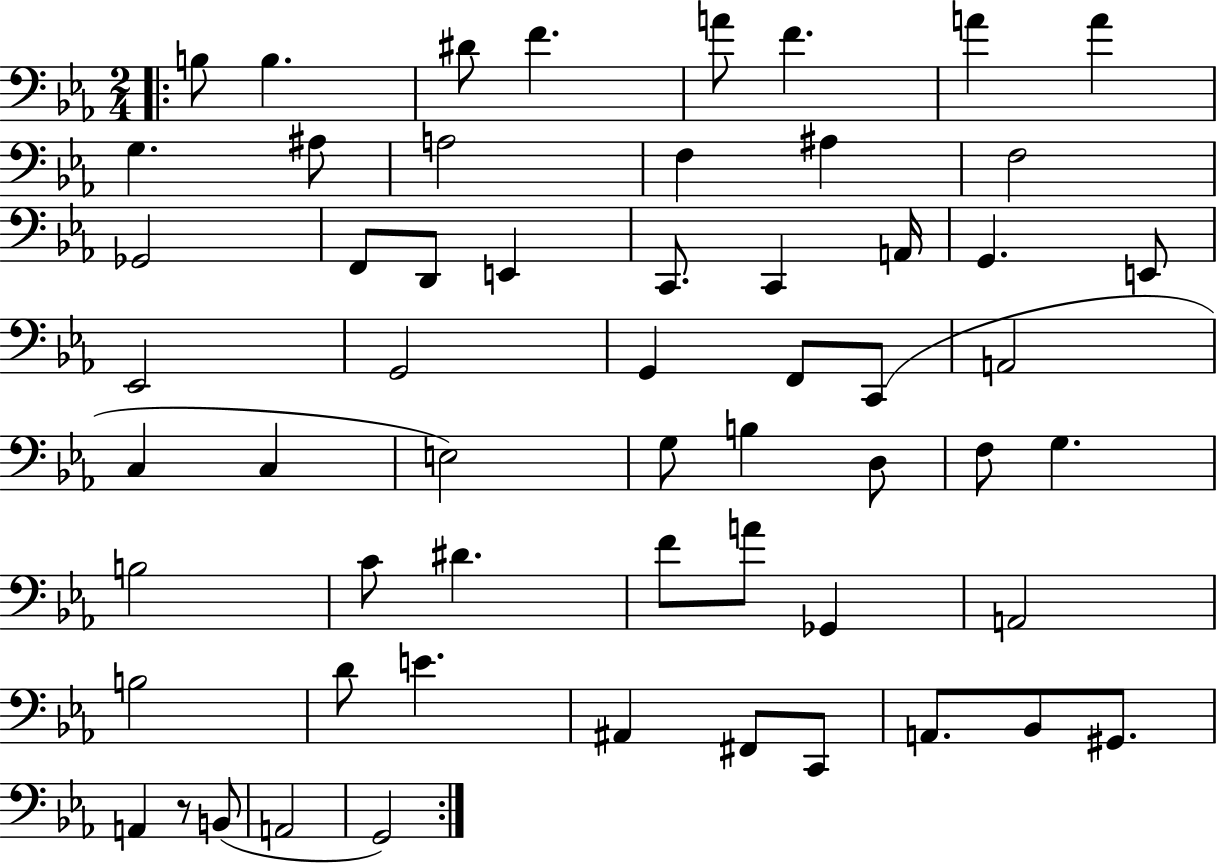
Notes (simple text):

B3/e B3/q. D#4/e F4/q. A4/e F4/q. A4/q A4/q G3/q. A#3/e A3/h F3/q A#3/q F3/h Gb2/h F2/e D2/e E2/q C2/e. C2/q A2/s G2/q. E2/e Eb2/h G2/h G2/q F2/e C2/e A2/h C3/q C3/q E3/h G3/e B3/q D3/e F3/e G3/q. B3/h C4/e D#4/q. F4/e A4/e Gb2/q A2/h B3/h D4/e E4/q. A#2/q F#2/e C2/e A2/e. Bb2/e G#2/e. A2/q R/e B2/e A2/h G2/h